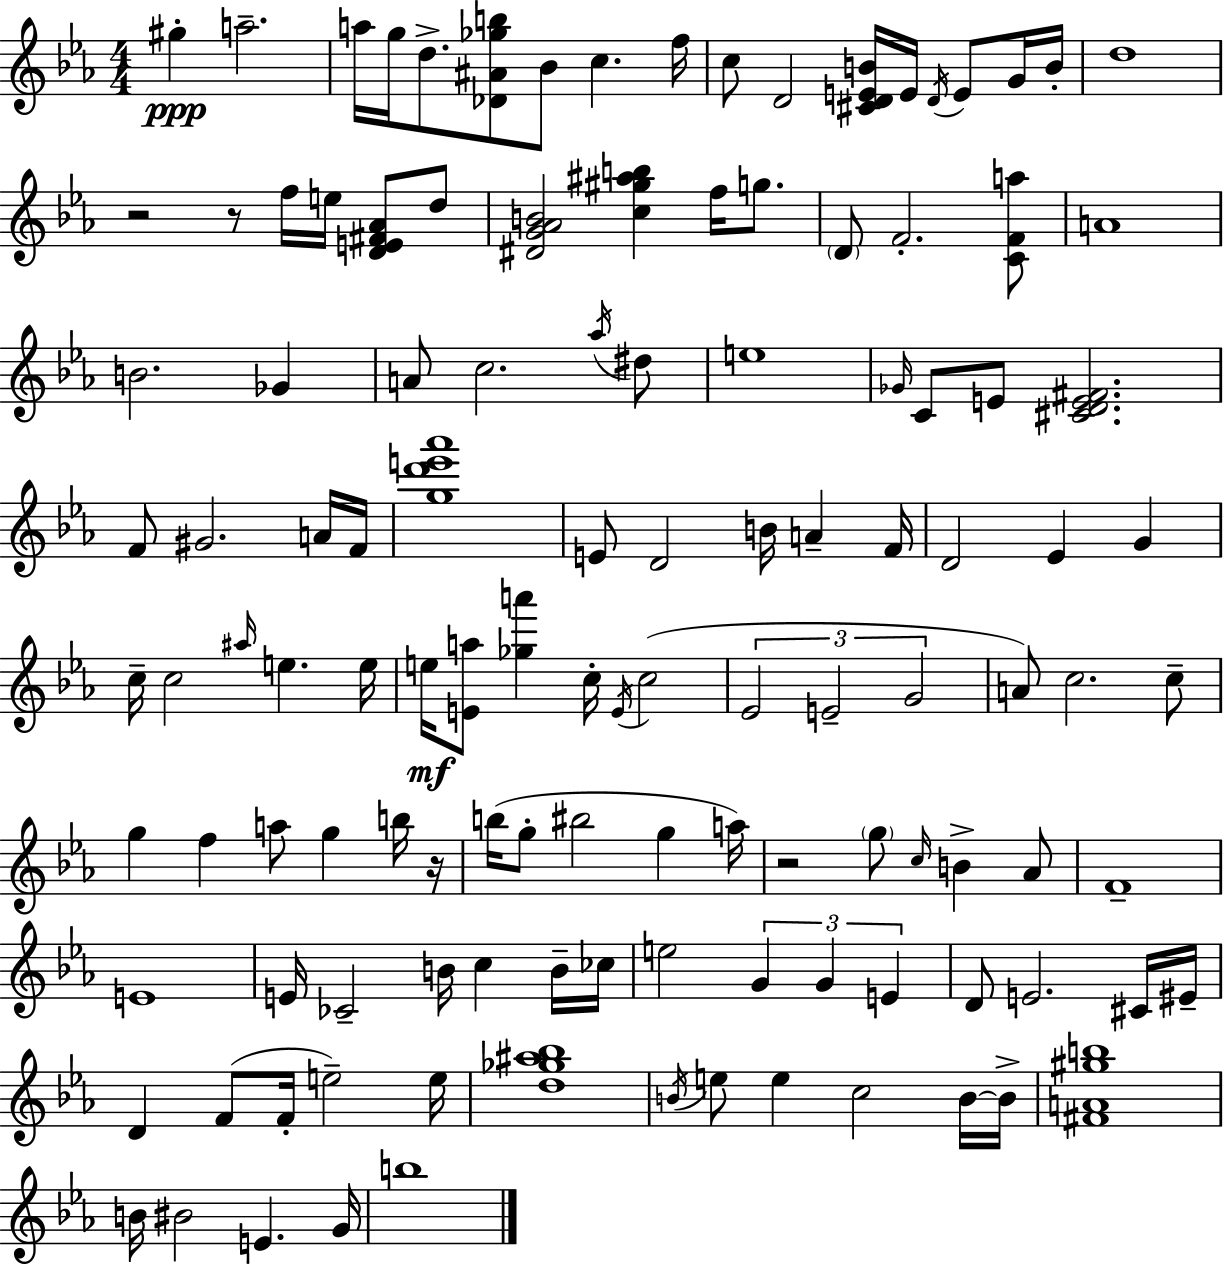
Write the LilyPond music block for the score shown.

{
  \clef treble
  \numericTimeSignature
  \time 4/4
  \key c \minor
  gis''4-.\ppp a''2.-- | a''16 g''16 d''8.-> <des' ais' ges'' b''>8 bes'8 c''4. f''16 | c''8 d'2 <cis' d' e' b'>16 e'16 \acciaccatura { d'16 } e'8 g'16 b'16-. | d''1 | \break r2 r8 f''16 e''16 <d' e' fis' aes'>8 d''8 | <dis' g' aes' b'>2 <c'' gis'' ais'' b''>4 f''16 g''8. | \parenthesize d'8 f'2.-. <c' f' a''>8 | a'1 | \break b'2. ges'4 | a'8 c''2. \acciaccatura { aes''16 } dis''8 | e''1 | \grace { ges'16 } c'8 e'8 <cis' d' e' fis'>2. | \break f'8 gis'2. a'16 f'16 | <g'' d''' e''' aes'''>1 | e'8 d'2 b'16 a'4-- f'16 | d'2 ees'4 g'4 | \break c''16-- c''2 \grace { ais''16 } e''4. e''16 | e''16\mf <e' a''>8 <ges'' a'''>4 c''16-. \acciaccatura { e'16 }( c''2 | \tuplet 3/2 { ees'2 e'2-- g'2 } | a'8) c''2. c''8-- | \break g''4 f''4 a''8 g''4 b''16 r16 | b''16( g''8-. bis''2 g''4 a''16) | r2 \parenthesize g''8 \grace { c''16 } b'4-> aes'8 | f'1-- | \break e'1 | e'16 ces'2-- b'16 c''4 b'16-- ces''16 | e''2 \tuplet 3/2 { g'4 g'4 e'4 } | d'8 e'2. cis'16 eis'16-- | \break d'4 f'8( f'16-. e''2--) e''16 | <d'' ges'' ais'' bes''>1 | \acciaccatura { b'16 } e''8 e''4 c''2 b'16~ b'16-> | <fis' a' gis'' b''>1 | \break b'16 bis'2 e'4. g'16 | b''1 | \bar "|."
}